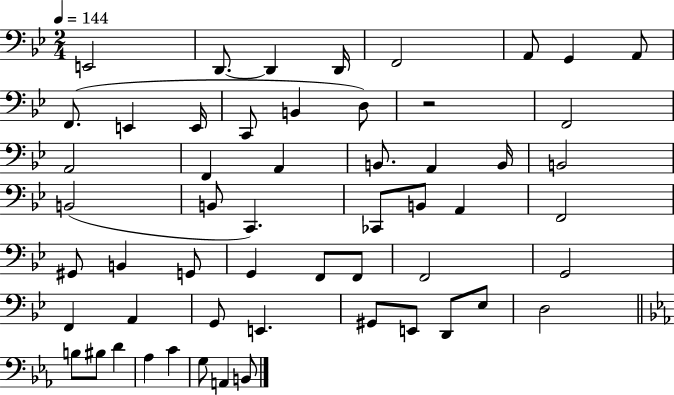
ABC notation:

X:1
T:
M:2/4
L:1/8
Q:1/4=144
K:Bb clef=bass
=E,,4 | D,,3/2- D,,2 D,,/2 | F,,4 | A,, G,,2 A,, |
(F,,3/2 =E,,2 =E,,/2 | C,, =B,,2 D,) | z4 | F,,4 |
A,,4 | F,,2 A,,2 | =B,,3/2 A,,2 =B,,/2 | =B,,4 |
(=B,,4 | =B,, C,,3) | _C,, =B,, A,,2 | F,,4 |
^G,, =B,,2 =G,, | G,,2 F,, F,, | F,,4 | G,,4 |
F,,2 A,,2 | G,, =E,,3 | ^G,, =E,, D,, _E, | D,4 ||
K:Cm clef=bass
=B, ^B, D2 | A,2 C2 | G, =A,,2 =B,, |]